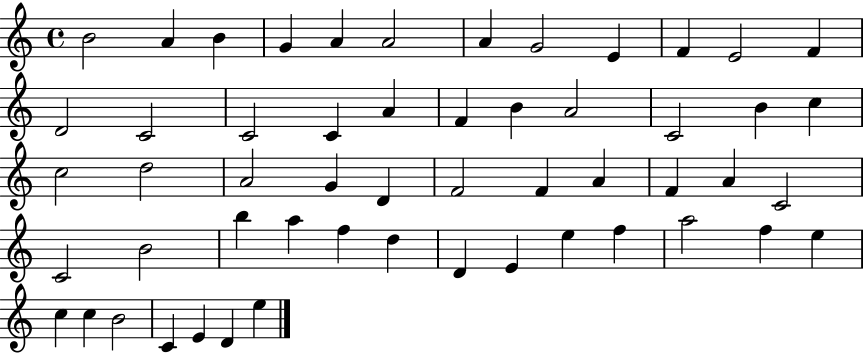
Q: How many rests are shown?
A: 0